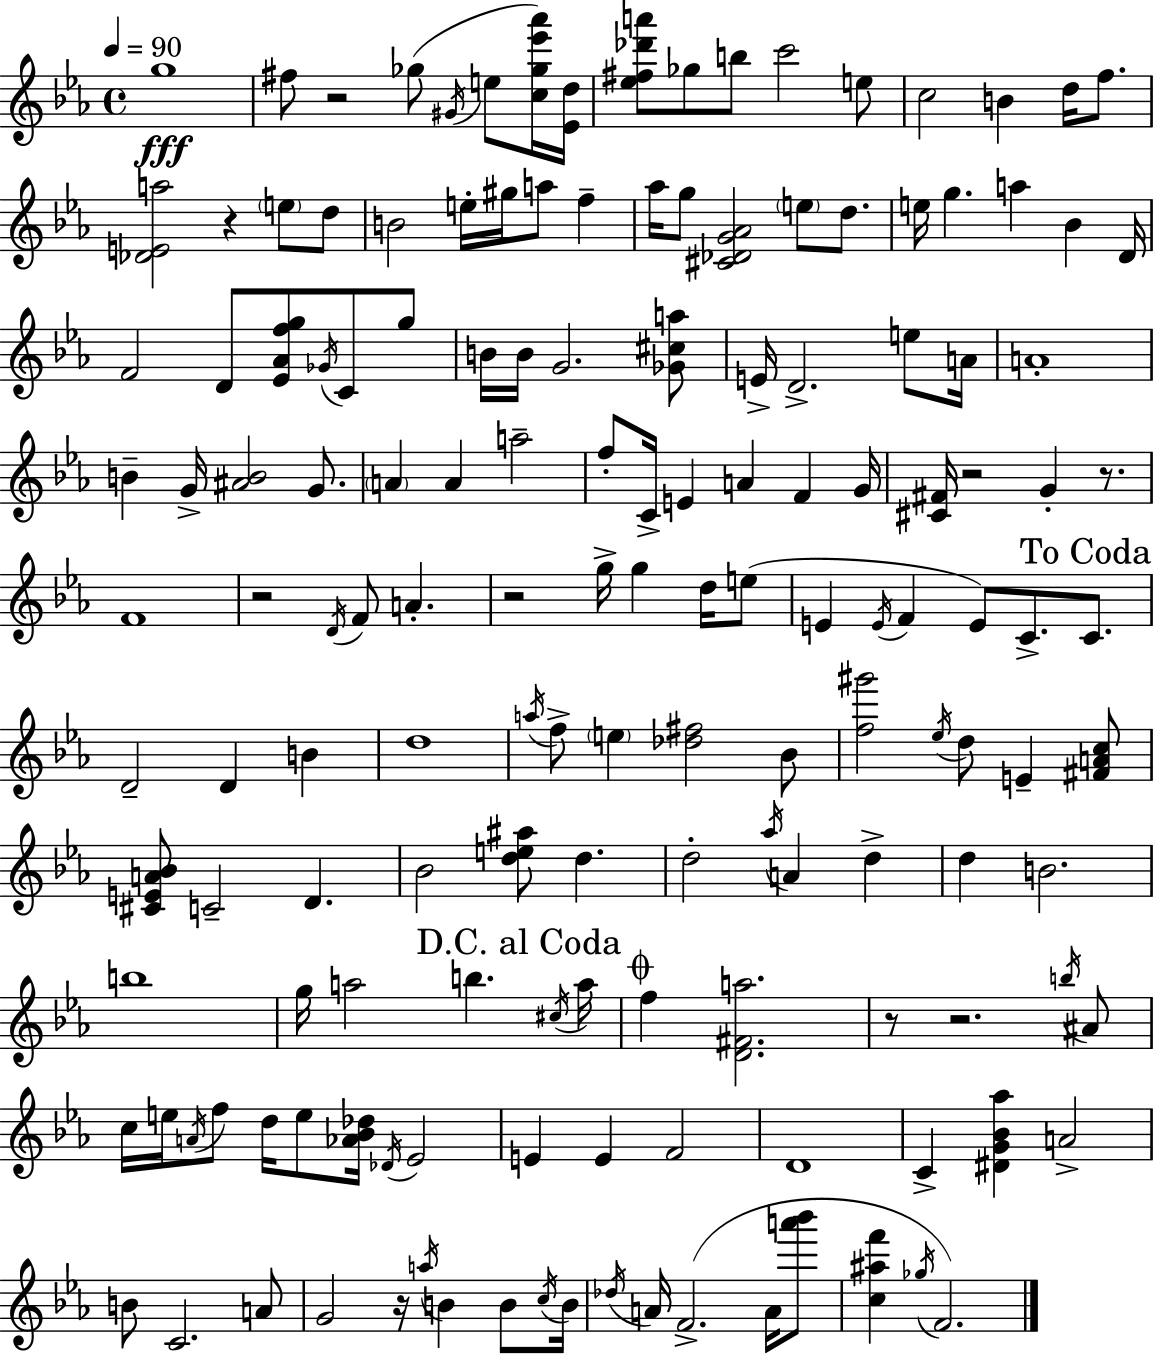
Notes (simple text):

G5/w F#5/e R/h Gb5/e {G#4/s} E5/e [C5,Gb5,Eb6,Ab6]/s [Eb4,D5]/s [Eb5,F#5,Db6,A6]/e Gb5/e B5/e C6/h E5/e C5/h B4/q D5/s F5/e. [Db4,E4,A5]/h R/q E5/e D5/e B4/h E5/s G#5/s A5/e F5/q Ab5/s G5/e [C#4,Db4,G4,Ab4]/h E5/e D5/e. E5/s G5/q. A5/q Bb4/q D4/s F4/h D4/e [Eb4,Ab4,F5,G5]/e {Gb4/s} C4/e G5/e B4/s B4/s G4/h. [Gb4,C#5,A5]/e E4/s D4/h. E5/e A4/s A4/w B4/q G4/s [A#4,B4]/h G4/e. A4/q A4/q A5/h F5/e C4/s E4/q A4/q F4/q G4/s [C#4,F#4]/s R/h G4/q R/e. F4/w R/h {D4/s} F4/e A4/q. R/h G5/s G5/q D5/s E5/e E4/q {E4/s} F4/q E4/e C4/e. C4/e. D4/h D4/q B4/q D5/w {A5/s} F5/e E5/q [Db5,F#5]/h Bb4/e [F5,G#6]/h {Eb5/s} D5/e E4/q [F#4,A4,C5]/e [C#4,E4,A4,Bb4]/e C4/h D4/q. Bb4/h [D5,E5,A#5]/e D5/q. D5/h {Ab5/s} A4/q D5/q D5/q B4/h. B5/w G5/s A5/h B5/q. {C#5/s} A5/s F5/q [D4,F#4,A5]/h. R/e R/h. {B5/s} A#4/e C5/s E5/s {A4/s} F5/e D5/s E5/e [Ab4,Bb4,Db5]/s {Db4/s} Eb4/h E4/q E4/q F4/h D4/w C4/q [D#4,G4,Bb4,Ab5]/q A4/h B4/e C4/h. A4/e G4/h R/s {A5/s} B4/q B4/e {C5/s} B4/s {Db5/s} A4/s F4/h. A4/s [A6,Bb6]/e [C5,A#5,F6]/q {Gb5/s} F4/h.